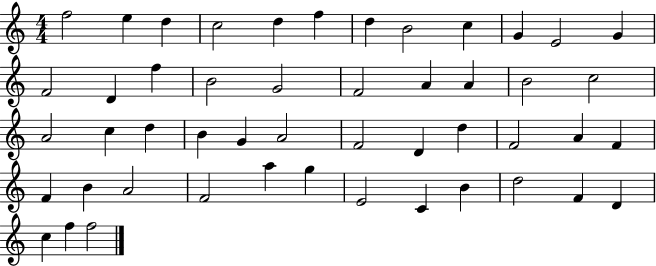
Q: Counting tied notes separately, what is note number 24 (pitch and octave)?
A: C5